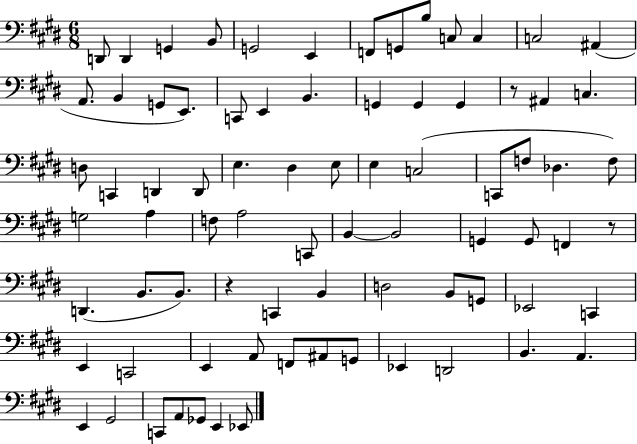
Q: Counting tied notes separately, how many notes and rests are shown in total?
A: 79